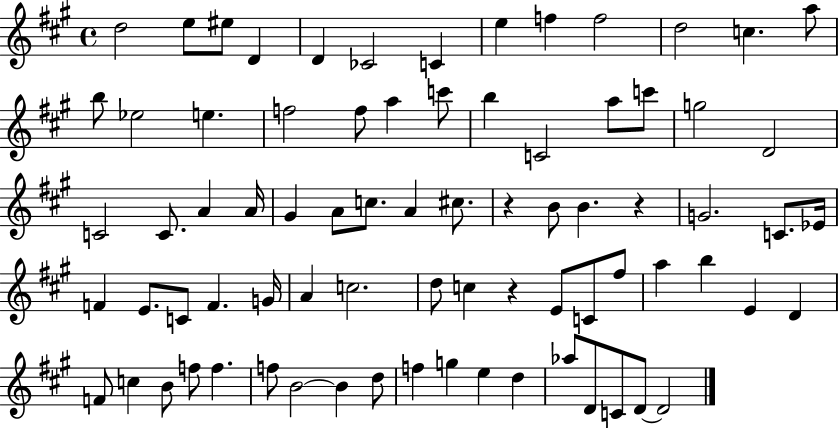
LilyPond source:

{
  \clef treble
  \time 4/4
  \defaultTimeSignature
  \key a \major
  d''2 e''8 eis''8 d'4 | d'4 ces'2 c'4 | e''4 f''4 f''2 | d''2 c''4. a''8 | \break b''8 ees''2 e''4. | f''2 f''8 a''4 c'''8 | b''4 c'2 a''8 c'''8 | g''2 d'2 | \break c'2 c'8. a'4 a'16 | gis'4 a'8 c''8. a'4 cis''8. | r4 b'8 b'4. r4 | g'2. c'8. ees'16 | \break f'4 e'8. c'8 f'4. g'16 | a'4 c''2. | d''8 c''4 r4 e'8 c'8 fis''8 | a''4 b''4 e'4 d'4 | \break f'8 c''4 b'8 f''8 f''4. | f''8 b'2~ b'4 d''8 | f''4 g''4 e''4 d''4 | aes''8 d'8 c'8 d'8~ d'2 | \break \bar "|."
}